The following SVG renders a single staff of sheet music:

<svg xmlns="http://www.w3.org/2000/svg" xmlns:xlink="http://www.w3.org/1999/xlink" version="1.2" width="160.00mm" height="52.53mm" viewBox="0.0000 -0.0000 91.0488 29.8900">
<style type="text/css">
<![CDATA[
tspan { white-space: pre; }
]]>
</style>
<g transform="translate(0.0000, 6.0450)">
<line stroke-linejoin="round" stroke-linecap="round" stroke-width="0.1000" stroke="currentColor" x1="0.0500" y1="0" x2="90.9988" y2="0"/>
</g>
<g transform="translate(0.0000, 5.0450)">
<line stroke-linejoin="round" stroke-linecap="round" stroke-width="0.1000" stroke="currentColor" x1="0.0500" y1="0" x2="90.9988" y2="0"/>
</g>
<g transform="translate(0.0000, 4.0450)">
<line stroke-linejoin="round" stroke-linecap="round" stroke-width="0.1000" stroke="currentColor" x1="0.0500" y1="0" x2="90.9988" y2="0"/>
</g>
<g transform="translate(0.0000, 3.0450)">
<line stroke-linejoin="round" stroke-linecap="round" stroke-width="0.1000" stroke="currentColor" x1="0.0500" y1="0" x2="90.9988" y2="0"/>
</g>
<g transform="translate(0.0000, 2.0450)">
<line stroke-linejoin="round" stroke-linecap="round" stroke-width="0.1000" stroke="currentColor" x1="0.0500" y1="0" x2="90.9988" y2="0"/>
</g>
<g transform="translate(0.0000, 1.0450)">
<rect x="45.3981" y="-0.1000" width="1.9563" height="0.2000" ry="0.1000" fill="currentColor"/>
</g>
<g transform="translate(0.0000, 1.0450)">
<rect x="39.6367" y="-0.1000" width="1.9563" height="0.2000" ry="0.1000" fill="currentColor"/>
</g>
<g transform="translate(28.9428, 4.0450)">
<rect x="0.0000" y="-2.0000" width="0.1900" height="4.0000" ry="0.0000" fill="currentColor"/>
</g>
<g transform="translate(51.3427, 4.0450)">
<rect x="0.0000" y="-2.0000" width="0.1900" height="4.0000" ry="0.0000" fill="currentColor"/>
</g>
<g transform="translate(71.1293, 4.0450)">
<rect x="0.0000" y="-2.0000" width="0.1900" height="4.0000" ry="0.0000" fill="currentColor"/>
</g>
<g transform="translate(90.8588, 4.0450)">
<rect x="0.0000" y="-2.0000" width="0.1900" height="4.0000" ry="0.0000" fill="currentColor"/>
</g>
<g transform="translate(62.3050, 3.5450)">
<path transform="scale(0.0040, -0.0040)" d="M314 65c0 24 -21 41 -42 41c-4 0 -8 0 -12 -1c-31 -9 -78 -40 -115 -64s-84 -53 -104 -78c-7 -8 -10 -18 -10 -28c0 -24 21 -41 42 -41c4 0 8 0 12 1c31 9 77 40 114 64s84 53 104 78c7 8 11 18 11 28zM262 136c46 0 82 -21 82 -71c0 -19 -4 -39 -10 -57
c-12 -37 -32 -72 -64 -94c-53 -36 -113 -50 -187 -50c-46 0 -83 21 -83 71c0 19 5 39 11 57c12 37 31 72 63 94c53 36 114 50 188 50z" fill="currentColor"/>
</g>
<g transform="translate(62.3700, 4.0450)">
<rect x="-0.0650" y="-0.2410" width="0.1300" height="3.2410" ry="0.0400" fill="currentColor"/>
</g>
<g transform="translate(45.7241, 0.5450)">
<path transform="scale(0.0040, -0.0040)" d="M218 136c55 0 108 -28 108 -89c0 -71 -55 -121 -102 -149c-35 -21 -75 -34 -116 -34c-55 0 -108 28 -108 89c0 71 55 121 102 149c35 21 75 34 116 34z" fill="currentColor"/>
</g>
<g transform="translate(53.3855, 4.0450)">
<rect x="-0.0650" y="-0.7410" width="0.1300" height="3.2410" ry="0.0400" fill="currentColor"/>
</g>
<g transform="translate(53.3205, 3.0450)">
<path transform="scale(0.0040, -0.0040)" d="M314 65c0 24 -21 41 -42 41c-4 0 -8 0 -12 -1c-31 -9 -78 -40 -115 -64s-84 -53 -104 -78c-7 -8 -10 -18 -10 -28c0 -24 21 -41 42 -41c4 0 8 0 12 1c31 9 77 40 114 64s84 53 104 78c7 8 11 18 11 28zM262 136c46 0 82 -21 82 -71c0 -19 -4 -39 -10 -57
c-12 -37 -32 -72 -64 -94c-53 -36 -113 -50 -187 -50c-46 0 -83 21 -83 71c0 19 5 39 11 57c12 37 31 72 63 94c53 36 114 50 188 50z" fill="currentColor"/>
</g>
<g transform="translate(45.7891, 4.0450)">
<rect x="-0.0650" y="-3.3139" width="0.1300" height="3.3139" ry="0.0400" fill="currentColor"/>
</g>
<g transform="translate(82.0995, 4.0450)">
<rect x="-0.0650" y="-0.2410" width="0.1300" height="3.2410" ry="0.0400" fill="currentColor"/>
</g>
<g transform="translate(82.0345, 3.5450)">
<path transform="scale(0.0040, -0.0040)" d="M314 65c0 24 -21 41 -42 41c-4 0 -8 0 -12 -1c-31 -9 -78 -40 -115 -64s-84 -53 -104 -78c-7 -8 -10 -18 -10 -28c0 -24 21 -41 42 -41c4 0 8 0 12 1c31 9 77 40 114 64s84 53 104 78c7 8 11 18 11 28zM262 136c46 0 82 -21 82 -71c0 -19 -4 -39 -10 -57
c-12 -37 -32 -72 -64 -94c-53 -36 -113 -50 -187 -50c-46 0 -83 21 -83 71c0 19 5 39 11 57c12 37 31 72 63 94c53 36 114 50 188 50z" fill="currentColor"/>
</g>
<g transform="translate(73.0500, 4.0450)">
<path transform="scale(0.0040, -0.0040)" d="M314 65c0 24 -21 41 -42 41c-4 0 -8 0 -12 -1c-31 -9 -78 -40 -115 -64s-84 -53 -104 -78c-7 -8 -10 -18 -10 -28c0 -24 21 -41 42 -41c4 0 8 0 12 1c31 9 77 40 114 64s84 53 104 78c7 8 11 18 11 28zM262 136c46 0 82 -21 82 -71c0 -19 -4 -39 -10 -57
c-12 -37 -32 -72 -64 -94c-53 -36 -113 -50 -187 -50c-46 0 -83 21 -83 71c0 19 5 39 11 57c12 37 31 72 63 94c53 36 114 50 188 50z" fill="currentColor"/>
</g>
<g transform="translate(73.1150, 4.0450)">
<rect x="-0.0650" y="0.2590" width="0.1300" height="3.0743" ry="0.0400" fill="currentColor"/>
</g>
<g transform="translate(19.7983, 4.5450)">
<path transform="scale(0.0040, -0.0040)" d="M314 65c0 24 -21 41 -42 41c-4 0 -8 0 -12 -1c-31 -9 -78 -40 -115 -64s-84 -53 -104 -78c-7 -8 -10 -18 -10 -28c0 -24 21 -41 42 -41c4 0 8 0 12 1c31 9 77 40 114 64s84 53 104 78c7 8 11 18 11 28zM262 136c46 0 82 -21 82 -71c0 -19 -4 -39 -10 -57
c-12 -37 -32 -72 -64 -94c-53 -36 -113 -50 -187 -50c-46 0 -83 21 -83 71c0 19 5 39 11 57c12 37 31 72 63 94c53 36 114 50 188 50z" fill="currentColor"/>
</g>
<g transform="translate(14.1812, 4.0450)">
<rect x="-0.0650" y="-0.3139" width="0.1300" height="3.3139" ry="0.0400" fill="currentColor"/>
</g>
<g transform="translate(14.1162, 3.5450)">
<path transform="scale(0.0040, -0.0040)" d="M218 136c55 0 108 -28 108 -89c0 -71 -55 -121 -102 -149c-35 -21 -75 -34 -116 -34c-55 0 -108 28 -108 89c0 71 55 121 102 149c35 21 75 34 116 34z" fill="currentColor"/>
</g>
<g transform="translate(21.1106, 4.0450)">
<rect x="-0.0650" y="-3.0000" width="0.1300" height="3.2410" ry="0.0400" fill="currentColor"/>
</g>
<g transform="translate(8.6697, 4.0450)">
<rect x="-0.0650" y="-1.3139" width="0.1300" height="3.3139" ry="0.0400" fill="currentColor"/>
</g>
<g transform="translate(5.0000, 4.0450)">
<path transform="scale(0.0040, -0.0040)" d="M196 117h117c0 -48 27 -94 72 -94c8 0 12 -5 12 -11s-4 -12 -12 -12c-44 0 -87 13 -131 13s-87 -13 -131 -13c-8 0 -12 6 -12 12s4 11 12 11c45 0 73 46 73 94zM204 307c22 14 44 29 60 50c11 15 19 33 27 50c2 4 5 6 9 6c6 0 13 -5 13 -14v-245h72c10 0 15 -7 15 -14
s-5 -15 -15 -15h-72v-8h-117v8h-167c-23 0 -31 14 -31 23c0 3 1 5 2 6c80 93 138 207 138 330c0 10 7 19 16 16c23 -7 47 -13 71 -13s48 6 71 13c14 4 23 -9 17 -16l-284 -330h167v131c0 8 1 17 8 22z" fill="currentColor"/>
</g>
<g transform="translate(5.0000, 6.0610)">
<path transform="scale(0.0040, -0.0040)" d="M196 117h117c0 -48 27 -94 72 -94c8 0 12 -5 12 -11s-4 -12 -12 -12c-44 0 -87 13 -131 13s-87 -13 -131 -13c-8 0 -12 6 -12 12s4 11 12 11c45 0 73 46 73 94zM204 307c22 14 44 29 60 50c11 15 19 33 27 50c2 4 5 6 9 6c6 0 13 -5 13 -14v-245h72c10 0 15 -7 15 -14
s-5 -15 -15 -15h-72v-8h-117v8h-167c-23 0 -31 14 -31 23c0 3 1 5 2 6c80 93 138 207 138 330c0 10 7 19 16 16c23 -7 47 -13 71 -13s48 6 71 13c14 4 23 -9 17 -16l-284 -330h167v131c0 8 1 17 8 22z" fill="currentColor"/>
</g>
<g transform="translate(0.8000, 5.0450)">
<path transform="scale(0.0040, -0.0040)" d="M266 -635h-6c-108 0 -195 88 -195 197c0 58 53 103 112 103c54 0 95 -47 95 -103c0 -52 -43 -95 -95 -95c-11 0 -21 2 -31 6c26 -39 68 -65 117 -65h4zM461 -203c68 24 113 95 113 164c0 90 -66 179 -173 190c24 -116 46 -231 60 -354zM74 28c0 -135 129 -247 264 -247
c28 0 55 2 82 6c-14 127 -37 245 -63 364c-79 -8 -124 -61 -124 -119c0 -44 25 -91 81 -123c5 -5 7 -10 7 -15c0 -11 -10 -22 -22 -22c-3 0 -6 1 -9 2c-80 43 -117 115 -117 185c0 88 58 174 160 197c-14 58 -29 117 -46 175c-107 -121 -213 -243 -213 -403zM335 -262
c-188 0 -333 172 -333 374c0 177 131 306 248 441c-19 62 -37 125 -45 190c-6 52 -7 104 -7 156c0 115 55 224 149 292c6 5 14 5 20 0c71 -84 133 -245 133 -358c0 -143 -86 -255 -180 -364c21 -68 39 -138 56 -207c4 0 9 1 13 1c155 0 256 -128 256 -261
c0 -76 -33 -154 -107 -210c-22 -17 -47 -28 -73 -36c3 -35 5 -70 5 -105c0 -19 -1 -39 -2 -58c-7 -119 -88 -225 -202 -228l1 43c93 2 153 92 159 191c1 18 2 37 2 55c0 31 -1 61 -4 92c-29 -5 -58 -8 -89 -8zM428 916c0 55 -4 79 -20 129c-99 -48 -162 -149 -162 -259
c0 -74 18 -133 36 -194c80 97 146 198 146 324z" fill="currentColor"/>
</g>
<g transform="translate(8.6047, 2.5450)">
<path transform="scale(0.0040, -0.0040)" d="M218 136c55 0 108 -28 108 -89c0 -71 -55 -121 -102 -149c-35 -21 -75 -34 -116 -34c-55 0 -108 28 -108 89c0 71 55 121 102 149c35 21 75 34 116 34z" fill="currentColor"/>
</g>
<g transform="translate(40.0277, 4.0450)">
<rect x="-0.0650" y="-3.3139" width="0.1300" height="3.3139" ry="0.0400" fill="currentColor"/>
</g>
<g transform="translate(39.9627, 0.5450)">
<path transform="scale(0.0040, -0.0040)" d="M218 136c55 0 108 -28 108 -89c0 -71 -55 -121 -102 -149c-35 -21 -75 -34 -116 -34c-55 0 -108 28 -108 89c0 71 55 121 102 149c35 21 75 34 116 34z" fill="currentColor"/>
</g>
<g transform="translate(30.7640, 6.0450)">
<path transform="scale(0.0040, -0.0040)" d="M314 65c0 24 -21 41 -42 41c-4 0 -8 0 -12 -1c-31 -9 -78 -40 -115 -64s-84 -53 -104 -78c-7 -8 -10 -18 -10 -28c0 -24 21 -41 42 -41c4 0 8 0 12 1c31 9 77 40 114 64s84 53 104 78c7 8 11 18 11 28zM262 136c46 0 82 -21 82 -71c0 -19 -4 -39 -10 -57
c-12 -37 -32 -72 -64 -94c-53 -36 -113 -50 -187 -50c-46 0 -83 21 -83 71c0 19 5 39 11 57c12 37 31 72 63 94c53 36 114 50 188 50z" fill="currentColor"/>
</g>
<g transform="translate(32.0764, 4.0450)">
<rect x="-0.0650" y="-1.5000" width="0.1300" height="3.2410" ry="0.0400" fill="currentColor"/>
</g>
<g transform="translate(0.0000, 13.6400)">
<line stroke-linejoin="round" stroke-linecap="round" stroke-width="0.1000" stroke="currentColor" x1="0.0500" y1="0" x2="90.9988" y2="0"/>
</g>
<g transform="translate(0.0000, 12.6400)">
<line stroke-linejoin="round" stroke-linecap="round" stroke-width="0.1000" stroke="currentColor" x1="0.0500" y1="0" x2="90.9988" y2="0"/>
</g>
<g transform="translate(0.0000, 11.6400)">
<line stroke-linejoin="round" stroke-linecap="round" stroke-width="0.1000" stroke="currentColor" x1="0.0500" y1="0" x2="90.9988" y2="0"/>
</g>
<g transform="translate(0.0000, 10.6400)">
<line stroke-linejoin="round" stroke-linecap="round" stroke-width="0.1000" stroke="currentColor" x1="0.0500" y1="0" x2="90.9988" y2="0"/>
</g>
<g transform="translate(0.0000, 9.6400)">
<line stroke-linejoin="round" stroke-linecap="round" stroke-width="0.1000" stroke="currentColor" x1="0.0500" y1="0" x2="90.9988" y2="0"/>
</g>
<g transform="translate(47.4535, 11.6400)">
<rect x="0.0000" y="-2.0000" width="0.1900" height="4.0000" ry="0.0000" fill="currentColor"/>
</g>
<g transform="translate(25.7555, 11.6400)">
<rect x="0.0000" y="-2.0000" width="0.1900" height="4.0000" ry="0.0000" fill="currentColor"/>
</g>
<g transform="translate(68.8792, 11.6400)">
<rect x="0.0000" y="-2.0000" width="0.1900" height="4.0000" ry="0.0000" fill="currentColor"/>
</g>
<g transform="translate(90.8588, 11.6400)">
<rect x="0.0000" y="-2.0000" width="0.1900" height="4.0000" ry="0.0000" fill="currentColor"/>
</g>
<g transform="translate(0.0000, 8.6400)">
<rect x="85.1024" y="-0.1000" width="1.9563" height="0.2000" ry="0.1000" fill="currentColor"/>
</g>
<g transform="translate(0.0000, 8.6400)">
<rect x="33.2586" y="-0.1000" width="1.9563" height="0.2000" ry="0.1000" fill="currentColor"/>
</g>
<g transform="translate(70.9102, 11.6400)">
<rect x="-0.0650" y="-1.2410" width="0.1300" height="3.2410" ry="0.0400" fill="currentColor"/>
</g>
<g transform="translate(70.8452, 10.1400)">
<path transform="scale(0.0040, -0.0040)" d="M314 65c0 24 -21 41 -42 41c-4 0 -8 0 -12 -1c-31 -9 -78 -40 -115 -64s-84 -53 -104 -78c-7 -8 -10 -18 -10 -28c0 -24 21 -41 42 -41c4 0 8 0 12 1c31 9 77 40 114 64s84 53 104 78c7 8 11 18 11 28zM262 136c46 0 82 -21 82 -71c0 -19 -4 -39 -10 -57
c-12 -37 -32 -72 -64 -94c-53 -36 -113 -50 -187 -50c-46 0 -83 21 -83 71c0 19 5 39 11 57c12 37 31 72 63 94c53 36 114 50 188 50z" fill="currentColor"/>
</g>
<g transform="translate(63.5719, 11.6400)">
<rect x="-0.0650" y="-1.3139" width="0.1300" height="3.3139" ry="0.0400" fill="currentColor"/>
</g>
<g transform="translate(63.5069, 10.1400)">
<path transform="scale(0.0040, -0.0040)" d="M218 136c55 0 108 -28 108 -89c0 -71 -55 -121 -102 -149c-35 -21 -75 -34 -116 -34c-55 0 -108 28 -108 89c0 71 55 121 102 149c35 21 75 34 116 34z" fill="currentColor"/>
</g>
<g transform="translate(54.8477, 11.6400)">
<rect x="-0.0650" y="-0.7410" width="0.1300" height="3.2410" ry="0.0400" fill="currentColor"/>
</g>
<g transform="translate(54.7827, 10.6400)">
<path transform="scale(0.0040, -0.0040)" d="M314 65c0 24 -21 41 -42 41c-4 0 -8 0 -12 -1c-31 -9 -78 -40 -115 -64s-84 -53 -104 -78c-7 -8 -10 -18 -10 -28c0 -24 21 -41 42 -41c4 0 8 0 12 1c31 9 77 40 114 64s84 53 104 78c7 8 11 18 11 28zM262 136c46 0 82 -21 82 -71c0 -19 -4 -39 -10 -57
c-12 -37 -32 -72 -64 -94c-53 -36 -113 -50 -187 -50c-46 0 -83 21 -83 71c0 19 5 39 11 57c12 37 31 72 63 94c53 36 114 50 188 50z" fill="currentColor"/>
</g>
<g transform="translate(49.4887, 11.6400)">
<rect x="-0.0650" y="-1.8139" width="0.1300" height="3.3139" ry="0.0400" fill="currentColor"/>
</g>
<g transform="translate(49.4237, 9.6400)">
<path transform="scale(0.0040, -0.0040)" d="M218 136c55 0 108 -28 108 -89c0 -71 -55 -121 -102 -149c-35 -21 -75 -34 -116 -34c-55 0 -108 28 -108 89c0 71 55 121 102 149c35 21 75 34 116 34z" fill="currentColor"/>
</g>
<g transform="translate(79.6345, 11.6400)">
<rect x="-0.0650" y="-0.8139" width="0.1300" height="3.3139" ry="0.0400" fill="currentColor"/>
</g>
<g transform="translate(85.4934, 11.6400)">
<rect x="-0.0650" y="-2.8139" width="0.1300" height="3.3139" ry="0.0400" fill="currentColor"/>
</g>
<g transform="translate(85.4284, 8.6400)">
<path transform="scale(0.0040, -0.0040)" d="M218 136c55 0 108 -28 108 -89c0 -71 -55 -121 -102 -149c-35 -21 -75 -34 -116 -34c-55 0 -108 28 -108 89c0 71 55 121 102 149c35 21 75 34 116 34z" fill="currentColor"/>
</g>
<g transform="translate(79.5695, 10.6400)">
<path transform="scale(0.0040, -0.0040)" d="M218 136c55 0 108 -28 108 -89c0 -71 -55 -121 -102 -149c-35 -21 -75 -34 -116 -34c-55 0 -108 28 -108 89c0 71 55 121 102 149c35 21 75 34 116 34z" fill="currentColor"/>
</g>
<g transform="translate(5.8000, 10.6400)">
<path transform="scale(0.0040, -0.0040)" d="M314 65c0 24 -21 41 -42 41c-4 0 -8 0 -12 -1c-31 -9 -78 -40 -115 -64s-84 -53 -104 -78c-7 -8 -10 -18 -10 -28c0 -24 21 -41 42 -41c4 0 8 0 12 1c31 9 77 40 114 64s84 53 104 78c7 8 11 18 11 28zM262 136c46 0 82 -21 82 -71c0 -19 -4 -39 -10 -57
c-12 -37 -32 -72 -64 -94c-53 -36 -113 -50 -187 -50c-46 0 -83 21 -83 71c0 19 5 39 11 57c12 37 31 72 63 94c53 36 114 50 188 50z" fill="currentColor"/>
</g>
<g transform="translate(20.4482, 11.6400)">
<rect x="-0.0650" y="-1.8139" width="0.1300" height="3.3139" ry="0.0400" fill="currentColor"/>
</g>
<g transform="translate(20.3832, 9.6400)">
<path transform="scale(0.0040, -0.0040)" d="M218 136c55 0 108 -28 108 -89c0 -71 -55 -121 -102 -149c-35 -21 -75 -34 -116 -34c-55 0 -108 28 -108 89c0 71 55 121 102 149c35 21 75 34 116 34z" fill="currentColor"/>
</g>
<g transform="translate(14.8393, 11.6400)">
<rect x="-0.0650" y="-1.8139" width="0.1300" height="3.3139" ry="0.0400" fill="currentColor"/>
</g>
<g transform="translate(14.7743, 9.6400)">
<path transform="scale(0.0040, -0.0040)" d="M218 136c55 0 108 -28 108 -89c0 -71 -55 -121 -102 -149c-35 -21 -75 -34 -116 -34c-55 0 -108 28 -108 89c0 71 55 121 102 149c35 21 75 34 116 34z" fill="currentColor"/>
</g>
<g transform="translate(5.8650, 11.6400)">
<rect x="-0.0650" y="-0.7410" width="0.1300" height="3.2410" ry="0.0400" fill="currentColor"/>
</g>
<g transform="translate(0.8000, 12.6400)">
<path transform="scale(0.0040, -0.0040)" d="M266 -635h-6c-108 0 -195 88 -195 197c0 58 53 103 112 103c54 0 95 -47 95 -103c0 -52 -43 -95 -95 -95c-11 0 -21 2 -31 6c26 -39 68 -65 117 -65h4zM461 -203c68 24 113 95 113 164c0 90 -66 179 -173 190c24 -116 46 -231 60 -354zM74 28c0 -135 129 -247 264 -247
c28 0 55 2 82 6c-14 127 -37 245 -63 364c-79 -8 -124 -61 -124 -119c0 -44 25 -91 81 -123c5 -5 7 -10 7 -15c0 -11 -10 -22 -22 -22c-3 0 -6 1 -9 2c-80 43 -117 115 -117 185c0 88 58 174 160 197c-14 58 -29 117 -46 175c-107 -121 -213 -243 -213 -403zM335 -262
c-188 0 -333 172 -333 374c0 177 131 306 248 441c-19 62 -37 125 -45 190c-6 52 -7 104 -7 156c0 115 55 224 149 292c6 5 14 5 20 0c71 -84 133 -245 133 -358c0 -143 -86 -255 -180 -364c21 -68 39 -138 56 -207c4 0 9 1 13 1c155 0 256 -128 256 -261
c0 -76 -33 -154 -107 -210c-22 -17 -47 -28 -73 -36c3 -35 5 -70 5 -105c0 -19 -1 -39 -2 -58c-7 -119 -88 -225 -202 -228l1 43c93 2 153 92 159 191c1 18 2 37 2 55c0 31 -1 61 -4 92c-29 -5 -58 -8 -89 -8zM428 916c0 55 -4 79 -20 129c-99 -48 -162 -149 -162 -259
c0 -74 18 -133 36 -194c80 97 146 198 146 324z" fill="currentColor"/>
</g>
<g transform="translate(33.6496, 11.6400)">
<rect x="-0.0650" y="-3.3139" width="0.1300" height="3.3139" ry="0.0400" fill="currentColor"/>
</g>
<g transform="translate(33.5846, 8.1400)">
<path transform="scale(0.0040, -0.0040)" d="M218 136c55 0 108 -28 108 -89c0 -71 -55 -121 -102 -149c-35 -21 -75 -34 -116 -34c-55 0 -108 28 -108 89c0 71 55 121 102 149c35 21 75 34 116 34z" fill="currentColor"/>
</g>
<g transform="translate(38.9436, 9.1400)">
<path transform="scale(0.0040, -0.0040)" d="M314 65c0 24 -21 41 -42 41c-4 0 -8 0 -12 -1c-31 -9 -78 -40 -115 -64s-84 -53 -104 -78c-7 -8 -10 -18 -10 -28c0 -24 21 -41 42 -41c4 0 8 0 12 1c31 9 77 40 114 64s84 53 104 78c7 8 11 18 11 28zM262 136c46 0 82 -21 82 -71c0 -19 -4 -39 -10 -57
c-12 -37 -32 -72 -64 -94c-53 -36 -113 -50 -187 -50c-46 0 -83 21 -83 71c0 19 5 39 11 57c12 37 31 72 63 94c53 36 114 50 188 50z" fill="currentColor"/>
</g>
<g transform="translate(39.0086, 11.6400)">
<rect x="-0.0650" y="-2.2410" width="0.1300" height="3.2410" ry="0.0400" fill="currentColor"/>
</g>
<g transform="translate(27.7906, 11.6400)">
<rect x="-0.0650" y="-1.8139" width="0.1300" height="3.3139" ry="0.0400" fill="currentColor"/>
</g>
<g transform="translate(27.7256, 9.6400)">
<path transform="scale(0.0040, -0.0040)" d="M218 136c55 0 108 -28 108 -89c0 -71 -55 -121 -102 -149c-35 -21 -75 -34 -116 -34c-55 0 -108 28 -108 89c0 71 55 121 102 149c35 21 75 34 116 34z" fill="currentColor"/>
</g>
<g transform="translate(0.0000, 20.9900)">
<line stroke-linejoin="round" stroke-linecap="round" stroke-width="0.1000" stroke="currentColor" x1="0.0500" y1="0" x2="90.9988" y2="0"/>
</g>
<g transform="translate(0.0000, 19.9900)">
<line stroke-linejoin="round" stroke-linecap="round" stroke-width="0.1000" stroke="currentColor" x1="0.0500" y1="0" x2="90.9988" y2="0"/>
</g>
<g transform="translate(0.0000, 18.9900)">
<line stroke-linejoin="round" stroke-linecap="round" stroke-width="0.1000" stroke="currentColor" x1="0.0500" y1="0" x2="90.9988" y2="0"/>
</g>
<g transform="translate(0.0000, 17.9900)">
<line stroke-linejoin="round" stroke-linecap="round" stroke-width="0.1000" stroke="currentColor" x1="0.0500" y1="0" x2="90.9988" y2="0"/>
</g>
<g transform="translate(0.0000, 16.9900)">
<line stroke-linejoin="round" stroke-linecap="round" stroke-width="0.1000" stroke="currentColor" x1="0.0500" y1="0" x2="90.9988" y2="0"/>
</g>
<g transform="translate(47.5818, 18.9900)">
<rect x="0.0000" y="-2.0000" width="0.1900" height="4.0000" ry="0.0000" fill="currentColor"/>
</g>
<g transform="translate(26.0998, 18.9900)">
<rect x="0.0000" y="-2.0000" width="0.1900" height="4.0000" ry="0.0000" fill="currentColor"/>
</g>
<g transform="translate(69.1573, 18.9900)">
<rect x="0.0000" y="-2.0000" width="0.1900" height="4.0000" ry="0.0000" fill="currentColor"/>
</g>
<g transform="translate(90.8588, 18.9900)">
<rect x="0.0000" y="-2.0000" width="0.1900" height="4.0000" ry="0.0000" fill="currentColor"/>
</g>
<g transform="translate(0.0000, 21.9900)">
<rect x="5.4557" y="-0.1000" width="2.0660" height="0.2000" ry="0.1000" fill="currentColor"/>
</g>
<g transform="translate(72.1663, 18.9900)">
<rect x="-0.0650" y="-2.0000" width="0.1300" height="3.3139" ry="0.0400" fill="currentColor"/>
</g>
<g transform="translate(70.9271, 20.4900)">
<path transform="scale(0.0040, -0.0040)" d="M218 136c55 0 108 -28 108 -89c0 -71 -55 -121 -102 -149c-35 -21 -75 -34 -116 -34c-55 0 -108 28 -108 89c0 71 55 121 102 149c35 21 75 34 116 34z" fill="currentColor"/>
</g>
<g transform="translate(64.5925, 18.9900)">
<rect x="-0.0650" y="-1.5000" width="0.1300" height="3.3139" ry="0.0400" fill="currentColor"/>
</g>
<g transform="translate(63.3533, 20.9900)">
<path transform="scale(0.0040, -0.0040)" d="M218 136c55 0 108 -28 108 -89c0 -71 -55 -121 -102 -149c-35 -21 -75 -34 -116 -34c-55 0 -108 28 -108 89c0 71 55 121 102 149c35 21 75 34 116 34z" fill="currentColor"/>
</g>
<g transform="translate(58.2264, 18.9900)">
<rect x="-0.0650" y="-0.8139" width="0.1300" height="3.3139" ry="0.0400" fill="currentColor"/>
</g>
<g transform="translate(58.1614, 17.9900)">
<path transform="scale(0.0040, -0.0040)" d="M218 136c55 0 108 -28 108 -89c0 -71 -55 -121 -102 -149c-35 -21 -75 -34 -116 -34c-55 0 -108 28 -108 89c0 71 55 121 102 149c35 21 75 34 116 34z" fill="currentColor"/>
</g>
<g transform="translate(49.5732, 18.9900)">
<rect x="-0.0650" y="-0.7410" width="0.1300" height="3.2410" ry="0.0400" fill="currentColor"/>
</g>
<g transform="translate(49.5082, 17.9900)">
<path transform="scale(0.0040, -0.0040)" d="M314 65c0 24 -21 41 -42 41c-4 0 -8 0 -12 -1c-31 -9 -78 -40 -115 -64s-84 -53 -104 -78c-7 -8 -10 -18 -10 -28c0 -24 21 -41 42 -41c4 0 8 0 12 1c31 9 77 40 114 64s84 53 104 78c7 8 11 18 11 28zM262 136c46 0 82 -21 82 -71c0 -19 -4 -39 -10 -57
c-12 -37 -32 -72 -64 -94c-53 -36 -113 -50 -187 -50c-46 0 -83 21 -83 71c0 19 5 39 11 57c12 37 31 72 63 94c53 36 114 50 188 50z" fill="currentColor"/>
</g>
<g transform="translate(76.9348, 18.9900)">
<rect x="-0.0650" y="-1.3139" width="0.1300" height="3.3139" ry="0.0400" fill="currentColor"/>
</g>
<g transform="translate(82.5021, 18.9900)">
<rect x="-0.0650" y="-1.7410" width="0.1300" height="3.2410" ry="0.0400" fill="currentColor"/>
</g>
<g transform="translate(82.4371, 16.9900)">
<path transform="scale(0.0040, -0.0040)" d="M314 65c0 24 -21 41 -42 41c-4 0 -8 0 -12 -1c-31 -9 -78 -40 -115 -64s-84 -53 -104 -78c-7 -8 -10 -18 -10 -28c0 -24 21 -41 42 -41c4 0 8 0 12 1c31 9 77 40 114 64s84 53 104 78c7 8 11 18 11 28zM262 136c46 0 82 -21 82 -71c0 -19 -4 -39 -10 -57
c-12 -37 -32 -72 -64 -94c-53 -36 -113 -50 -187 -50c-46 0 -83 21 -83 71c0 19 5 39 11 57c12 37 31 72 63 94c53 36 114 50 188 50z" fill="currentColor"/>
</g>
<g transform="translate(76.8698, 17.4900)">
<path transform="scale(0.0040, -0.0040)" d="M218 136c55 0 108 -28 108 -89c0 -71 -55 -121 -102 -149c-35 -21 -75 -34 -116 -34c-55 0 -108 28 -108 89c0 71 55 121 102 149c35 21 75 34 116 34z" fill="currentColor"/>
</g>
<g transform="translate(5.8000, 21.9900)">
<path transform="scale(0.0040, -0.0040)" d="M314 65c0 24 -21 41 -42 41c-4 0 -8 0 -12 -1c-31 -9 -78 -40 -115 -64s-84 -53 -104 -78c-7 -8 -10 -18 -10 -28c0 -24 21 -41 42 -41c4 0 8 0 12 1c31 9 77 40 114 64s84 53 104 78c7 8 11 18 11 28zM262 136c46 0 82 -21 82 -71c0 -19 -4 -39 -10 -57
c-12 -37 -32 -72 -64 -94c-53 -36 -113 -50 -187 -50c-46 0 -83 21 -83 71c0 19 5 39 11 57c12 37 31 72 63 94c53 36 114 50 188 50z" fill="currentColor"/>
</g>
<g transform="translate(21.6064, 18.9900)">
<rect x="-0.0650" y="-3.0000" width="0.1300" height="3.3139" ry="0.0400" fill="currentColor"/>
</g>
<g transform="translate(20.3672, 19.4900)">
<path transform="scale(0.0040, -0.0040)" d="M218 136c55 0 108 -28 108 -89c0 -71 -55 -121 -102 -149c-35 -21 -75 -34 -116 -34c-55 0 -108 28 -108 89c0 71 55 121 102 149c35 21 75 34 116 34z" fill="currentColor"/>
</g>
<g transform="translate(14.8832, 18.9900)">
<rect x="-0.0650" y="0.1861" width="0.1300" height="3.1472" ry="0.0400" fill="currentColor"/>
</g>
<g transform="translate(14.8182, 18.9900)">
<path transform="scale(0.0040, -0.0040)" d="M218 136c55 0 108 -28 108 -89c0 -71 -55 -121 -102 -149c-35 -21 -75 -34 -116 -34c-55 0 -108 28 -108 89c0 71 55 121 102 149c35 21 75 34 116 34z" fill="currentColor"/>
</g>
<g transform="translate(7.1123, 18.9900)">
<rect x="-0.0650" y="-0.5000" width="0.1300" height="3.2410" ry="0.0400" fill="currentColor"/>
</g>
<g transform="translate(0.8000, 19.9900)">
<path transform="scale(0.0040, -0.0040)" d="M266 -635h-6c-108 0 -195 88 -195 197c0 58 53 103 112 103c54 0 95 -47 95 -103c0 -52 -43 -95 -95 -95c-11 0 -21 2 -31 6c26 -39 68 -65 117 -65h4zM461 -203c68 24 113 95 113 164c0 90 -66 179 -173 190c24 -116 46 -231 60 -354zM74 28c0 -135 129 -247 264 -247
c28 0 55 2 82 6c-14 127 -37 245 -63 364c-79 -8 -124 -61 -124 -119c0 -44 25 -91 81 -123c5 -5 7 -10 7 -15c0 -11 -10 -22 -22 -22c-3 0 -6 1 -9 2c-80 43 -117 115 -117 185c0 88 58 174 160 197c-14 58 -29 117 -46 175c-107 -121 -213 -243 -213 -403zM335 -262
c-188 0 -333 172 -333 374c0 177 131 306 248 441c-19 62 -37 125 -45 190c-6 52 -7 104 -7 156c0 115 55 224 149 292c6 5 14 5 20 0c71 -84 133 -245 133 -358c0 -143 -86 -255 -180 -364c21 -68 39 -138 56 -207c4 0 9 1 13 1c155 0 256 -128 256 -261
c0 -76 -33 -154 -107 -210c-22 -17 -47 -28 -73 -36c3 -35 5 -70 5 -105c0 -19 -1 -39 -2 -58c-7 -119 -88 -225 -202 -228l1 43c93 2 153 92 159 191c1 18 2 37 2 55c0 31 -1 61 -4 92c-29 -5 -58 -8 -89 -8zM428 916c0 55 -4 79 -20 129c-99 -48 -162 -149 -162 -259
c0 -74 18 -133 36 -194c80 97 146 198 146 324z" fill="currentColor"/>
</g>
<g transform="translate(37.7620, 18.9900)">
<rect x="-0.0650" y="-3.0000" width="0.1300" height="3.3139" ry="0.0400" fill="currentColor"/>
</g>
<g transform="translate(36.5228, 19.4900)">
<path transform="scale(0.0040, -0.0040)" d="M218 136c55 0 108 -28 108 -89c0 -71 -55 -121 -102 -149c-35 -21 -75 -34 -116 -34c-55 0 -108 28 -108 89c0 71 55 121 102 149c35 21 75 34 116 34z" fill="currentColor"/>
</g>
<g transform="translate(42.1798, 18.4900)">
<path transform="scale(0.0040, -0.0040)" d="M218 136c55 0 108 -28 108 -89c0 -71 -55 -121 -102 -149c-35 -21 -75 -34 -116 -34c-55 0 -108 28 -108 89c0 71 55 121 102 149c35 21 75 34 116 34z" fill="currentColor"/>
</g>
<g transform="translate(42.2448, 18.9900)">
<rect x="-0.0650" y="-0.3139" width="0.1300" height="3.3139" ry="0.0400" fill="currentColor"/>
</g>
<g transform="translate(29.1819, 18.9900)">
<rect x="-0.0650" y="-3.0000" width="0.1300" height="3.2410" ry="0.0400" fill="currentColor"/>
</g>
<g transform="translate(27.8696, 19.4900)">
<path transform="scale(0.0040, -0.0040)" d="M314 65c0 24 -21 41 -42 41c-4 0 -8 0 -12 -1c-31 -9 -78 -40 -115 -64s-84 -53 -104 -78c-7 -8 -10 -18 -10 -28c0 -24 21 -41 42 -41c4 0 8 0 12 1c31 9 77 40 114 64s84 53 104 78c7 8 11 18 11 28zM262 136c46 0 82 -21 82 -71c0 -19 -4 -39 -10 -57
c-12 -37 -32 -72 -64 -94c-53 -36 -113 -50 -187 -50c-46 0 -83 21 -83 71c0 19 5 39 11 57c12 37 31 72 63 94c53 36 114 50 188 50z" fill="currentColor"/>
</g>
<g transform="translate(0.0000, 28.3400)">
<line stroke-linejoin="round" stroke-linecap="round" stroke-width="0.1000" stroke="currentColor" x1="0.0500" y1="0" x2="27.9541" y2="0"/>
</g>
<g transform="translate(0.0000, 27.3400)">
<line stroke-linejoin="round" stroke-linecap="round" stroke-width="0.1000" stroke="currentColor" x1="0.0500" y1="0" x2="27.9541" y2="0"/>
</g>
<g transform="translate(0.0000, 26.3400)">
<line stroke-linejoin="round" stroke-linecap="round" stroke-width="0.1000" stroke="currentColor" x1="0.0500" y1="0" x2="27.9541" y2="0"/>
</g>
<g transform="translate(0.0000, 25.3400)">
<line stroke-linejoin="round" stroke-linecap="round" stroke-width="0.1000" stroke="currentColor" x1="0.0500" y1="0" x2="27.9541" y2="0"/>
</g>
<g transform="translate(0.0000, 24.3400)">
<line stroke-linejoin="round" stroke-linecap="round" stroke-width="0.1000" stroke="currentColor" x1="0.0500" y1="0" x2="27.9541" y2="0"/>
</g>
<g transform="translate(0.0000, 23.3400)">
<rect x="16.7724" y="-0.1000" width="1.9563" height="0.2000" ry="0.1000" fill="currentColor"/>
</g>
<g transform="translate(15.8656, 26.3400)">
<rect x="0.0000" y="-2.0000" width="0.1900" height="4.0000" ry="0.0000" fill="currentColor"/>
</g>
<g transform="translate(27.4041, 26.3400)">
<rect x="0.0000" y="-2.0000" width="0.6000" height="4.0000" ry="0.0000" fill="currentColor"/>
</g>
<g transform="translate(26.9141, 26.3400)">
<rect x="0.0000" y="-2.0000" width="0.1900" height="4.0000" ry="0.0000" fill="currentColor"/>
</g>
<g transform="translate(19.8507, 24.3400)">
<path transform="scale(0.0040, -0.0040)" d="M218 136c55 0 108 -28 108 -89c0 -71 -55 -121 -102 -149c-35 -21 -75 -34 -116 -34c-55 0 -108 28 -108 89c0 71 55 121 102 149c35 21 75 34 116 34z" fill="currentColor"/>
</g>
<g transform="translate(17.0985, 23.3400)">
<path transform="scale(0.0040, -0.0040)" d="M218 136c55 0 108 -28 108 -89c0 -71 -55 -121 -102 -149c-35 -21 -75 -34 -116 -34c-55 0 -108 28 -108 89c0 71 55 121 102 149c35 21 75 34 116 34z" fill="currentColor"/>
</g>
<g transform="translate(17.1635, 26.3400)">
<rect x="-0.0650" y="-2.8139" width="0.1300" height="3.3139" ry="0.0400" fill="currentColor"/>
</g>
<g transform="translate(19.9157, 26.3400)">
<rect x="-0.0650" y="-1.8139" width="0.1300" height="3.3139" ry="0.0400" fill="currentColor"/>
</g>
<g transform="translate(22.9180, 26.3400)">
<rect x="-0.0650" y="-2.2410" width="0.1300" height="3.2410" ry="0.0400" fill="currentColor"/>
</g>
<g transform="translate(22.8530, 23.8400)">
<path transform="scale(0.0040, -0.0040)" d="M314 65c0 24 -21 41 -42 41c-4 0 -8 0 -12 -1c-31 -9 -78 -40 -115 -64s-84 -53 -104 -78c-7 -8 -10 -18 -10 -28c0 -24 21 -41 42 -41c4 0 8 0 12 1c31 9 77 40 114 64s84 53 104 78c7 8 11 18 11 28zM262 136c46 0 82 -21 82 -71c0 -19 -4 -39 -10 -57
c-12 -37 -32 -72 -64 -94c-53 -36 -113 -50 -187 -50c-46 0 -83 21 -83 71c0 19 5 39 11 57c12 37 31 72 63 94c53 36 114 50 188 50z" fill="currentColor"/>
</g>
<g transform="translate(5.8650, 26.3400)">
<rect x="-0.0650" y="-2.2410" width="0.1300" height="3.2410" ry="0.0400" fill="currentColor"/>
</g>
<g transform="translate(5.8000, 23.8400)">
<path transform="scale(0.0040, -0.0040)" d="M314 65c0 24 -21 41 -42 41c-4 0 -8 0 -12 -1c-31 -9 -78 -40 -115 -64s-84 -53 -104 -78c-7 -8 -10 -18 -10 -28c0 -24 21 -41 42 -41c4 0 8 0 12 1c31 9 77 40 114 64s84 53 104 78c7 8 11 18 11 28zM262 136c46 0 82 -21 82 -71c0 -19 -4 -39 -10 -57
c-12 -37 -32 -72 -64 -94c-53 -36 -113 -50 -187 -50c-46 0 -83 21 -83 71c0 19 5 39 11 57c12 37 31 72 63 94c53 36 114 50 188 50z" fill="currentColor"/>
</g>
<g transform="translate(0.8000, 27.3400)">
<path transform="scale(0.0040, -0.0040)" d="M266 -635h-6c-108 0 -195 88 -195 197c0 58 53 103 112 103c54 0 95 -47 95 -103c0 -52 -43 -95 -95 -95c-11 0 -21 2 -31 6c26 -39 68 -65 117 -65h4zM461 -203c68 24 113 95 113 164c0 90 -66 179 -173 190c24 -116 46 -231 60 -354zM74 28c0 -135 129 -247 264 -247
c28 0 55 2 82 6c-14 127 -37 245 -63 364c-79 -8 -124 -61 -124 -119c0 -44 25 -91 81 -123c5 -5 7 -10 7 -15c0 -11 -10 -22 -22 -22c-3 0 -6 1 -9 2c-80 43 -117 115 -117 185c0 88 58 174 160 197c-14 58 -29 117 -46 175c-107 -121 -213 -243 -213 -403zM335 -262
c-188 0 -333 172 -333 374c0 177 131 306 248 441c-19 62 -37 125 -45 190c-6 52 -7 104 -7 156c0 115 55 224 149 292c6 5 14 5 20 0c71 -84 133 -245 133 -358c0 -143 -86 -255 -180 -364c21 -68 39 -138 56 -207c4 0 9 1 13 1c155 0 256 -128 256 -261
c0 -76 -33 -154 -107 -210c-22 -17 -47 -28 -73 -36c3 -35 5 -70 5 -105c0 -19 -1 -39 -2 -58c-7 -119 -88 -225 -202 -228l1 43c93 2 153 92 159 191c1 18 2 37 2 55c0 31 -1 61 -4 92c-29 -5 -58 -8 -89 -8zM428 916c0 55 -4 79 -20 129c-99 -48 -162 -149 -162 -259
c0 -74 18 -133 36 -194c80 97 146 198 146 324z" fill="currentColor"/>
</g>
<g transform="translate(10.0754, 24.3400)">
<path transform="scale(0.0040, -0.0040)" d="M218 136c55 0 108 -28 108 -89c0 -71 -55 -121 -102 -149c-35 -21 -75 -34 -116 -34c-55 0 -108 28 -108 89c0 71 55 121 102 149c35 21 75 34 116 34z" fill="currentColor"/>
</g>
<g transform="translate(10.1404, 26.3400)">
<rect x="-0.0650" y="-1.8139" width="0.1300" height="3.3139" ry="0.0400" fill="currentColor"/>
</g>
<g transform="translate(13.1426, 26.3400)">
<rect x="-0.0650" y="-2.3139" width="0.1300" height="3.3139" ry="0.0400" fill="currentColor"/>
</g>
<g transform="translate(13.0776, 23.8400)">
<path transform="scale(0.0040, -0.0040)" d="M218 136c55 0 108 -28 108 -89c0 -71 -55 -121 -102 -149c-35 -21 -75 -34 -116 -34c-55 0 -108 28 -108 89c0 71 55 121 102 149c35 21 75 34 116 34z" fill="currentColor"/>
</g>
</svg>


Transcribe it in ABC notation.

X:1
T:
M:4/4
L:1/8
K:C
e2 c2 A4 | E4 b2 b2 | d4 c4 | B4 c4 |
d4 f2 f2 | f2 b2 g4 | f2 d4 e2 | e4 d2 a2 |
C4 B2 A2 | A4 A2 c2 | d4 d2 E2 | F2 e2 f4 |
g4 f2 g2 | a2 f2 g4 |]